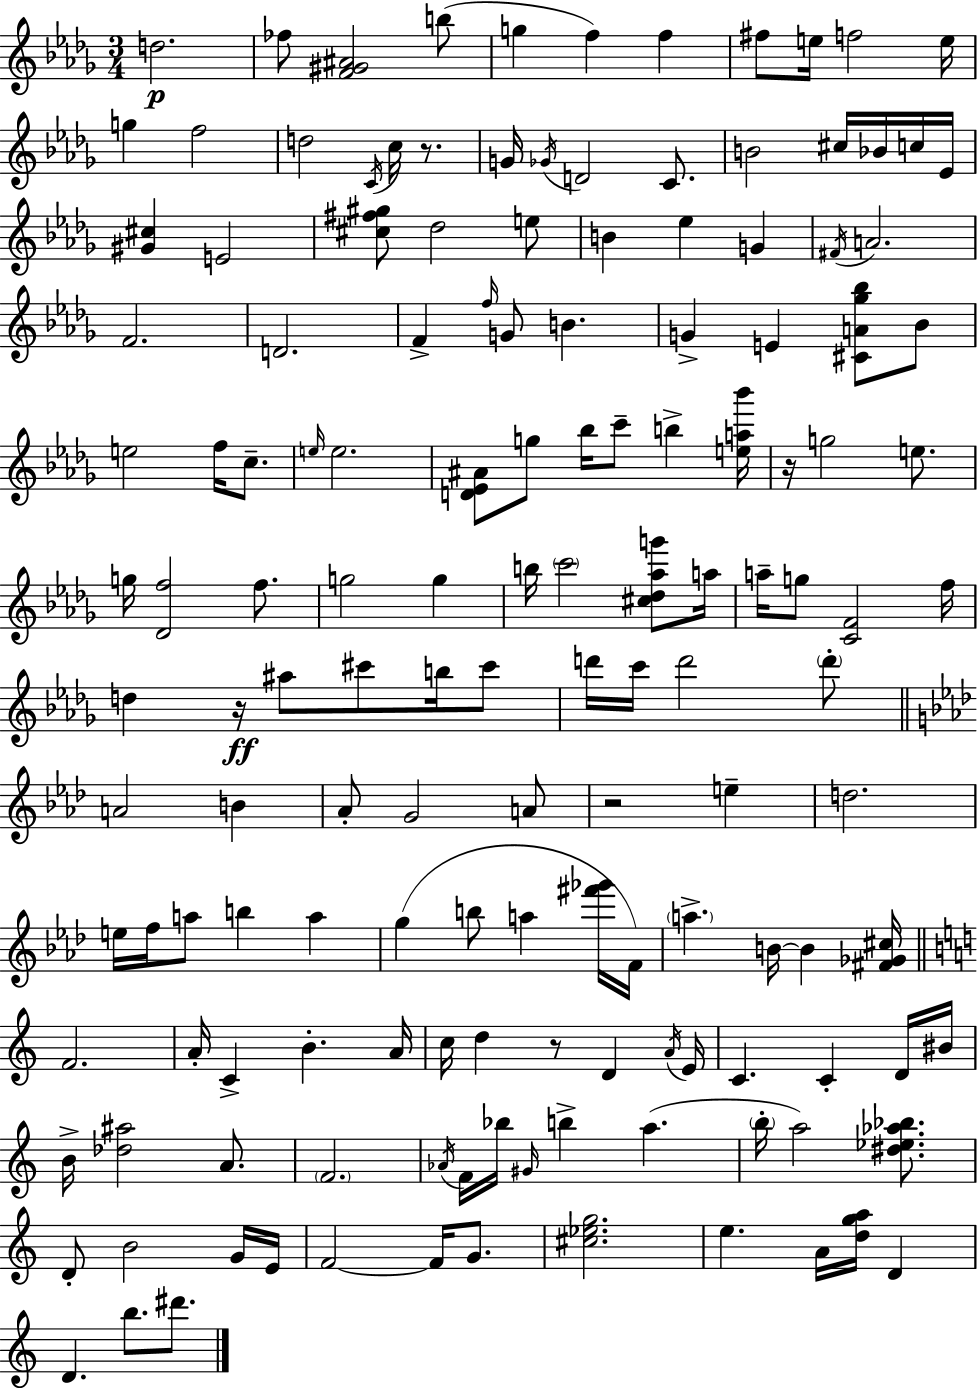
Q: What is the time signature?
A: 3/4